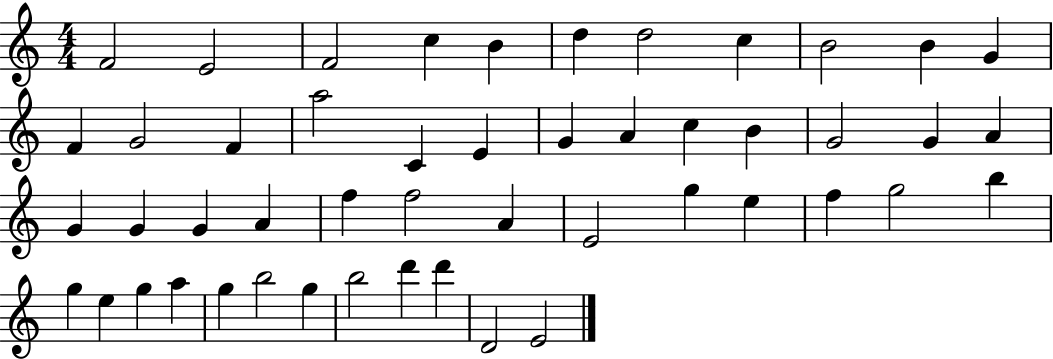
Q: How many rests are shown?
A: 0